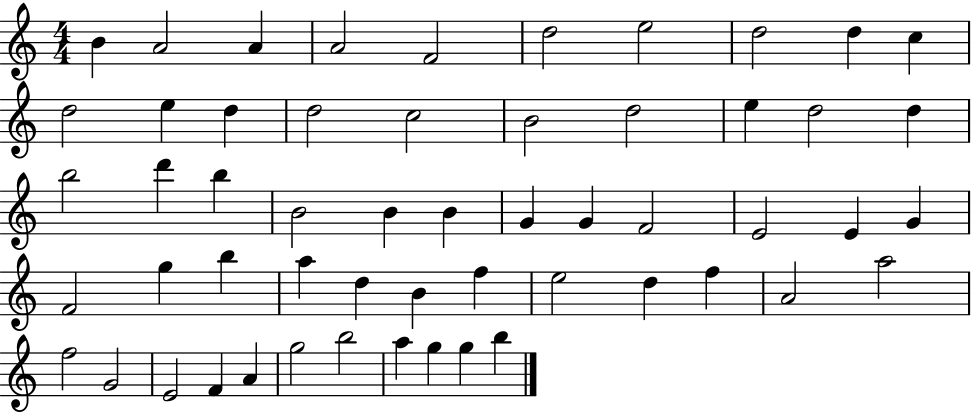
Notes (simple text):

B4/q A4/h A4/q A4/h F4/h D5/h E5/h D5/h D5/q C5/q D5/h E5/q D5/q D5/h C5/h B4/h D5/h E5/q D5/h D5/q B5/h D6/q B5/q B4/h B4/q B4/q G4/q G4/q F4/h E4/h E4/q G4/q F4/h G5/q B5/q A5/q D5/q B4/q F5/q E5/h D5/q F5/q A4/h A5/h F5/h G4/h E4/h F4/q A4/q G5/h B5/h A5/q G5/q G5/q B5/q